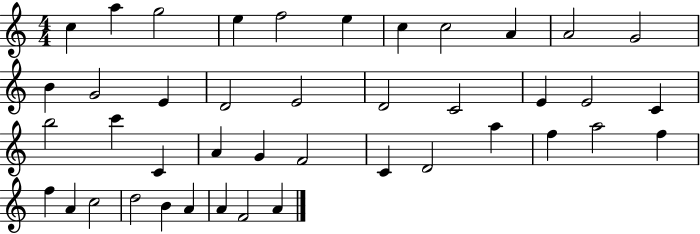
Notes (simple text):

C5/q A5/q G5/h E5/q F5/h E5/q C5/q C5/h A4/q A4/h G4/h B4/q G4/h E4/q D4/h E4/h D4/h C4/h E4/q E4/h C4/q B5/h C6/q C4/q A4/q G4/q F4/h C4/q D4/h A5/q F5/q A5/h F5/q F5/q A4/q C5/h D5/h B4/q A4/q A4/q F4/h A4/q